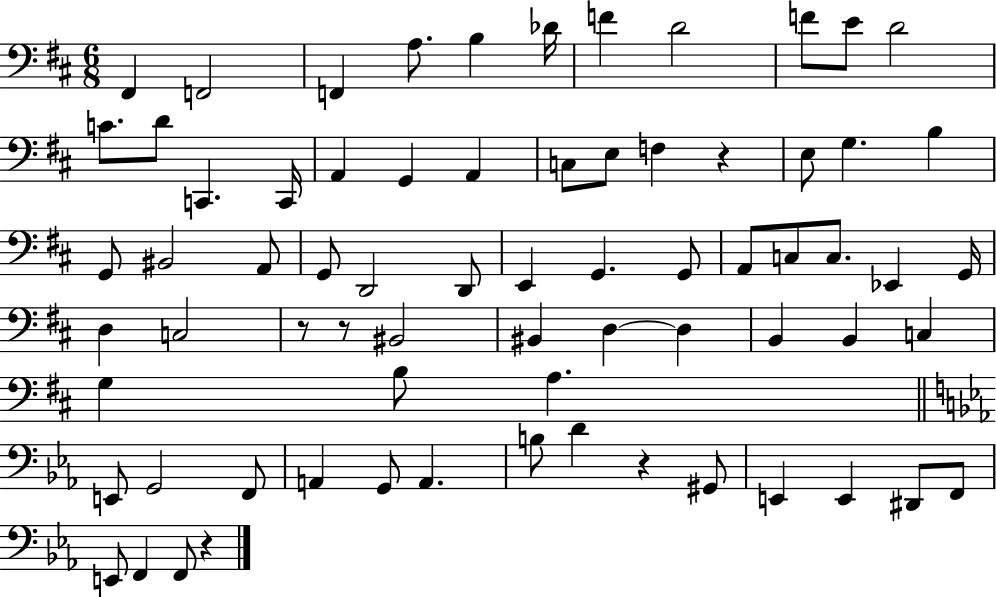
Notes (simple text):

F#2/q F2/h F2/q A3/e. B3/q Db4/s F4/q D4/h F4/e E4/e D4/h C4/e. D4/e C2/q. C2/s A2/q G2/q A2/q C3/e E3/e F3/q R/q E3/e G3/q. B3/q G2/e B#2/h A2/e G2/e D2/h D2/e E2/q G2/q. G2/e A2/e C3/e C3/e. Eb2/q G2/s D3/q C3/h R/e R/e B#2/h B#2/q D3/q D3/q B2/q B2/q C3/q G3/q B3/e A3/q. E2/e G2/h F2/e A2/q G2/e A2/q. B3/e D4/q R/q G#2/e E2/q E2/q D#2/e F2/e E2/e F2/q F2/e R/q